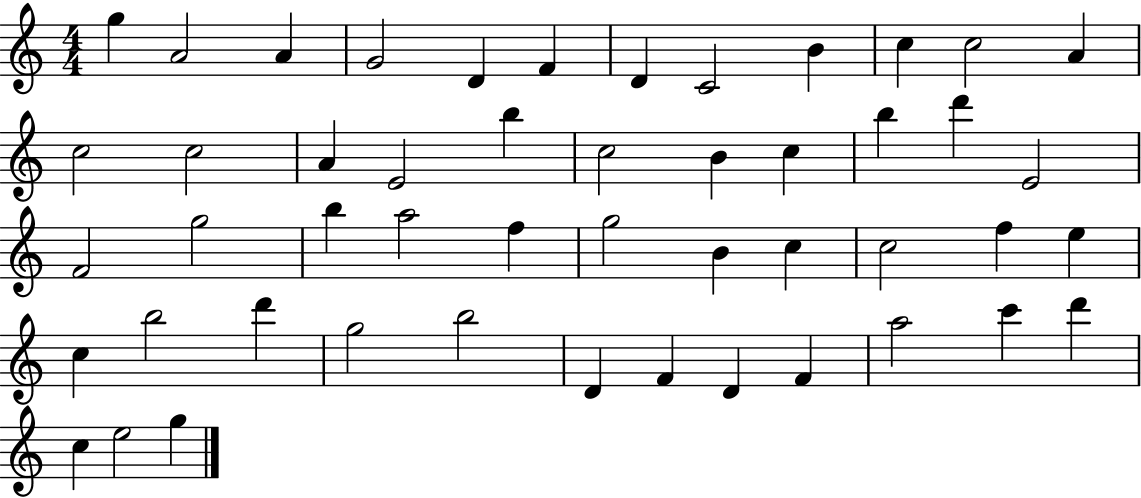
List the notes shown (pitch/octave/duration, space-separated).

G5/q A4/h A4/q G4/h D4/q F4/q D4/q C4/h B4/q C5/q C5/h A4/q C5/h C5/h A4/q E4/h B5/q C5/h B4/q C5/q B5/q D6/q E4/h F4/h G5/h B5/q A5/h F5/q G5/h B4/q C5/q C5/h F5/q E5/q C5/q B5/h D6/q G5/h B5/h D4/q F4/q D4/q F4/q A5/h C6/q D6/q C5/q E5/h G5/q